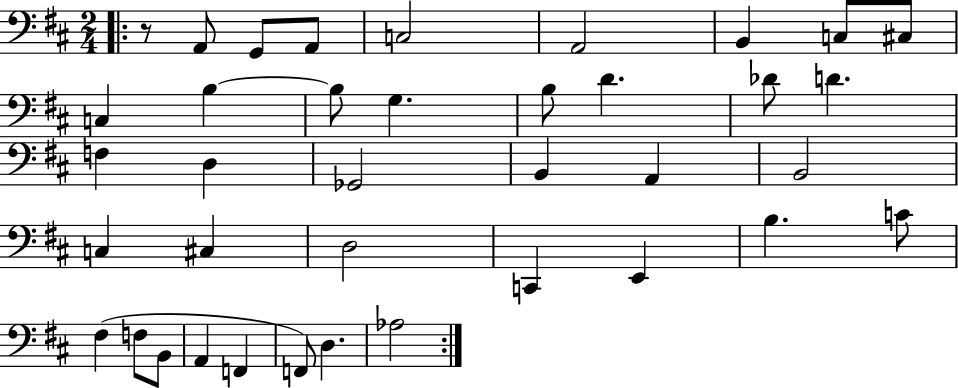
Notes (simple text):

R/e A2/e G2/e A2/e C3/h A2/h B2/q C3/e C#3/e C3/q B3/q B3/e G3/q. B3/e D4/q. Db4/e D4/q. F3/q D3/q Gb2/h B2/q A2/q B2/h C3/q C#3/q D3/h C2/q E2/q B3/q. C4/e F#3/q F3/e B2/e A2/q F2/q F2/e D3/q. Ab3/h